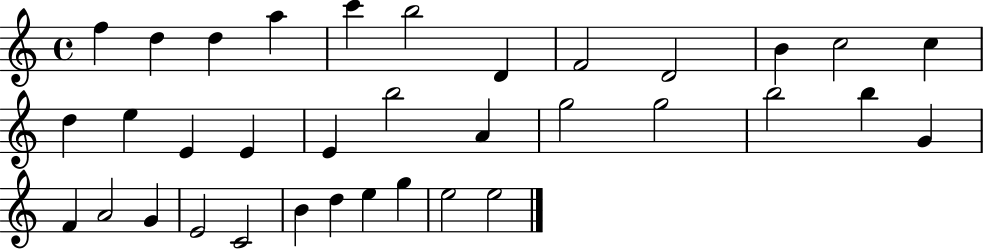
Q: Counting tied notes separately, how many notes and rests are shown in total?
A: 35